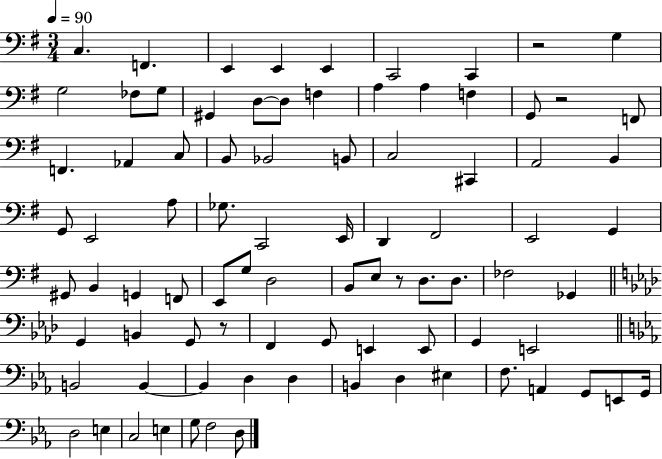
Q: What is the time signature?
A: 3/4